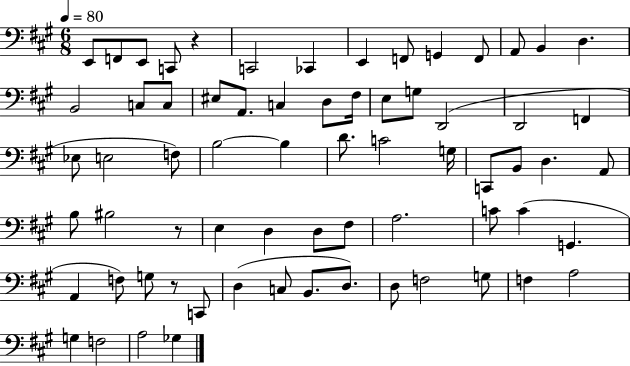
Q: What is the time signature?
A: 6/8